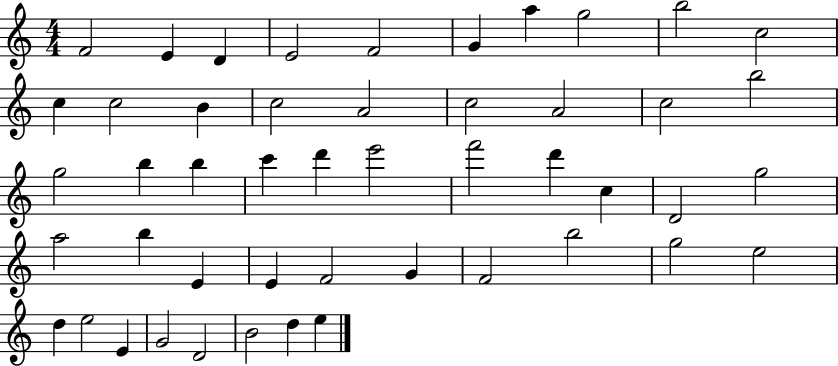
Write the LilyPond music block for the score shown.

{
  \clef treble
  \numericTimeSignature
  \time 4/4
  \key c \major
  f'2 e'4 d'4 | e'2 f'2 | g'4 a''4 g''2 | b''2 c''2 | \break c''4 c''2 b'4 | c''2 a'2 | c''2 a'2 | c''2 b''2 | \break g''2 b''4 b''4 | c'''4 d'''4 e'''2 | f'''2 d'''4 c''4 | d'2 g''2 | \break a''2 b''4 e'4 | e'4 f'2 g'4 | f'2 b''2 | g''2 e''2 | \break d''4 e''2 e'4 | g'2 d'2 | b'2 d''4 e''4 | \bar "|."
}